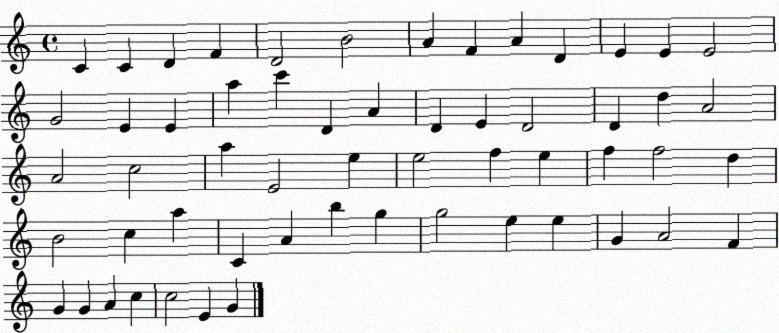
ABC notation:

X:1
T:
M:C
L:1/8
K:C
C2 C2 D2 F2 | D4 B4 | A2 F2 A2 D2 | E2 E2 E4 |
G4 E2 E2 | a2 c'2 D2 A2 | D2 E2 D4 | D2 d2 A4 |
A4 c4 | a2 E4 e2 | e4 f2 e2 | f2 f4 d2 |
B4 c2 a2 | C2 A2 b2 g2 | g4 e2 e2 | G2 A4 F2 |
G2 G2 A2 c2 | c4 E2 G2 |]